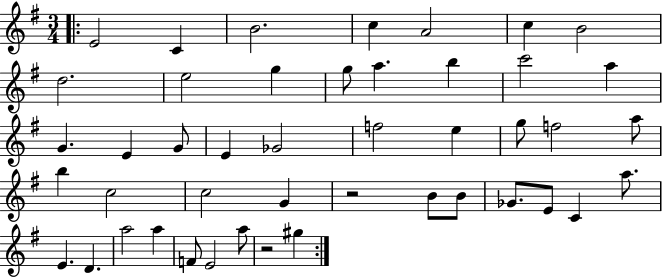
{
  \clef treble
  \numericTimeSignature
  \time 3/4
  \key g \major
  \repeat volta 2 { \bar ".|:" e'2 c'4 | b'2. | c''4 a'2 | c''4 b'2 | \break d''2. | e''2 g''4 | g''8 a''4. b''4 | c'''2 a''4 | \break g'4. e'4 g'8 | e'4 ges'2 | f''2 e''4 | g''8 f''2 a''8 | \break b''4 c''2 | c''2 g'4 | r2 b'8 b'8 | ges'8. e'8 c'4 a''8. | \break e'4. d'4. | a''2 a''4 | f'8 e'2 a''8 | r2 gis''4 | \break }
}